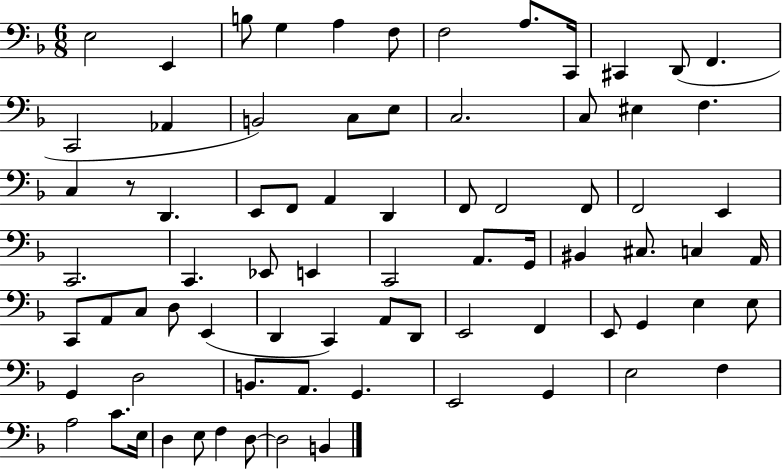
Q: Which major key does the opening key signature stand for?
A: F major